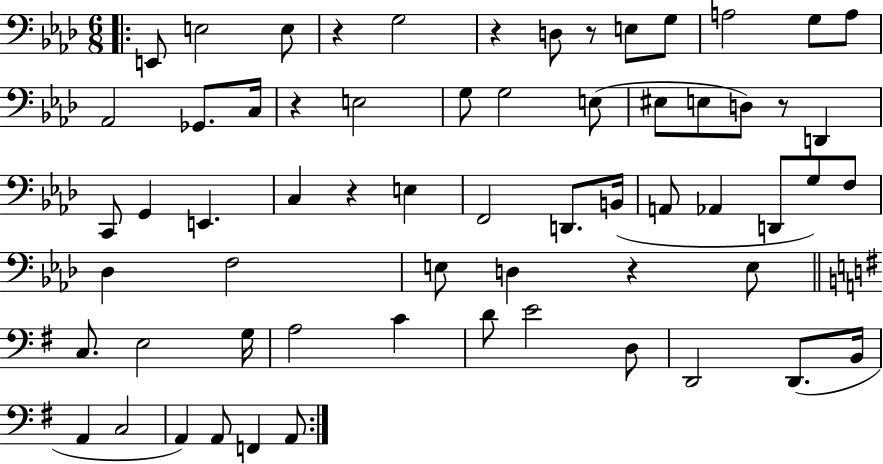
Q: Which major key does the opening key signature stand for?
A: Ab major